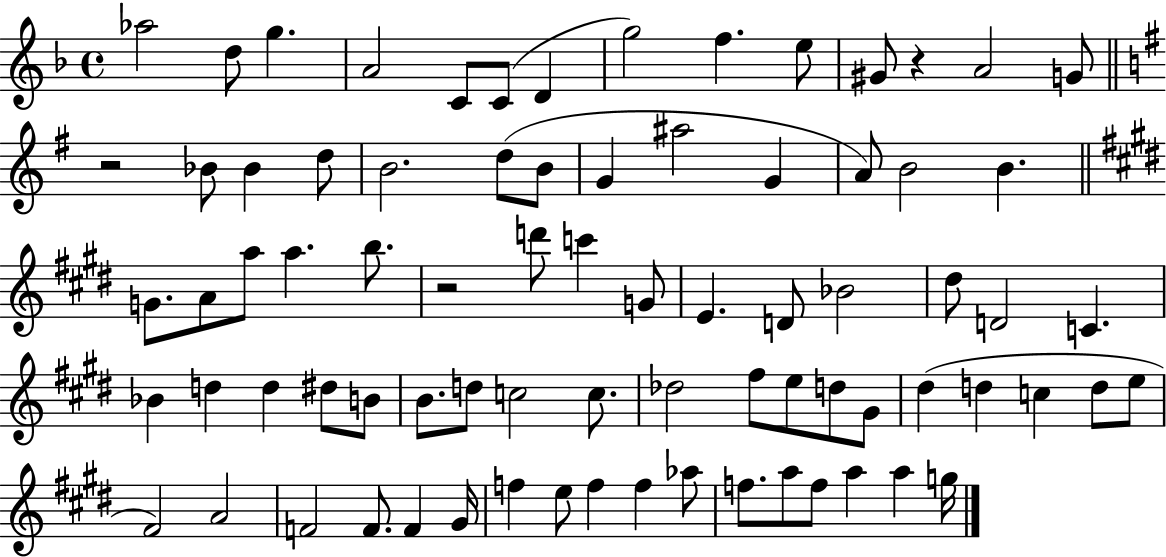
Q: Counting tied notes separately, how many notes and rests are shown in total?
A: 78